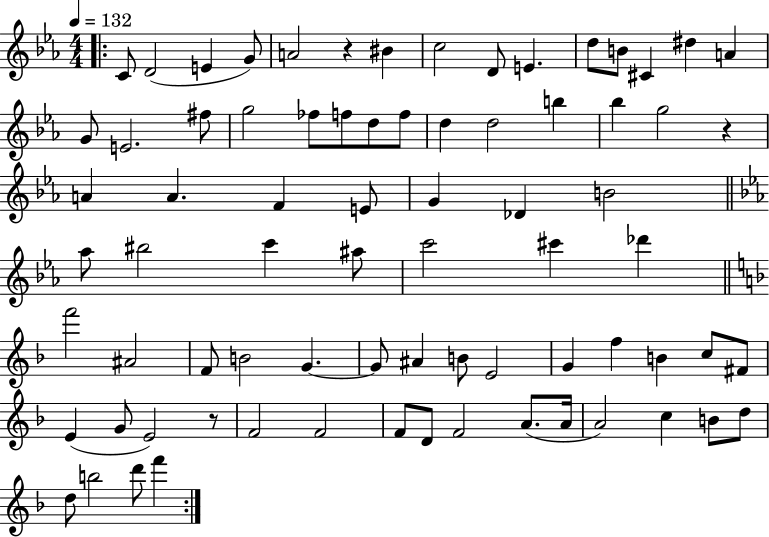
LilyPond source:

{
  \clef treble
  \numericTimeSignature
  \time 4/4
  \key ees \major
  \tempo 4 = 132
  \repeat volta 2 { \bar ".|:" c'8 d'2( e'4 g'8) | a'2 r4 bis'4 | c''2 d'8 e'4. | d''8 b'8 cis'4 dis''4 a'4 | \break g'8 e'2. fis''8 | g''2 fes''8 f''8 d''8 f''8 | d''4 d''2 b''4 | bes''4 g''2 r4 | \break a'4 a'4. f'4 e'8 | g'4 des'4 b'2 | \bar "||" \break \key ees \major aes''8 bis''2 c'''4 ais''8 | c'''2 cis'''4 des'''4 | \bar "||" \break \key f \major f'''2 ais'2 | f'8 b'2 g'4.~ | g'8 ais'4 b'8 e'2 | g'4 f''4 b'4 c''8 fis'8 | \break e'4( g'8 e'2) r8 | f'2 f'2 | f'8 d'8 f'2 a'8.( a'16 | a'2) c''4 b'8 d''8 | \break d''8 b''2 d'''8 f'''4 | }
}